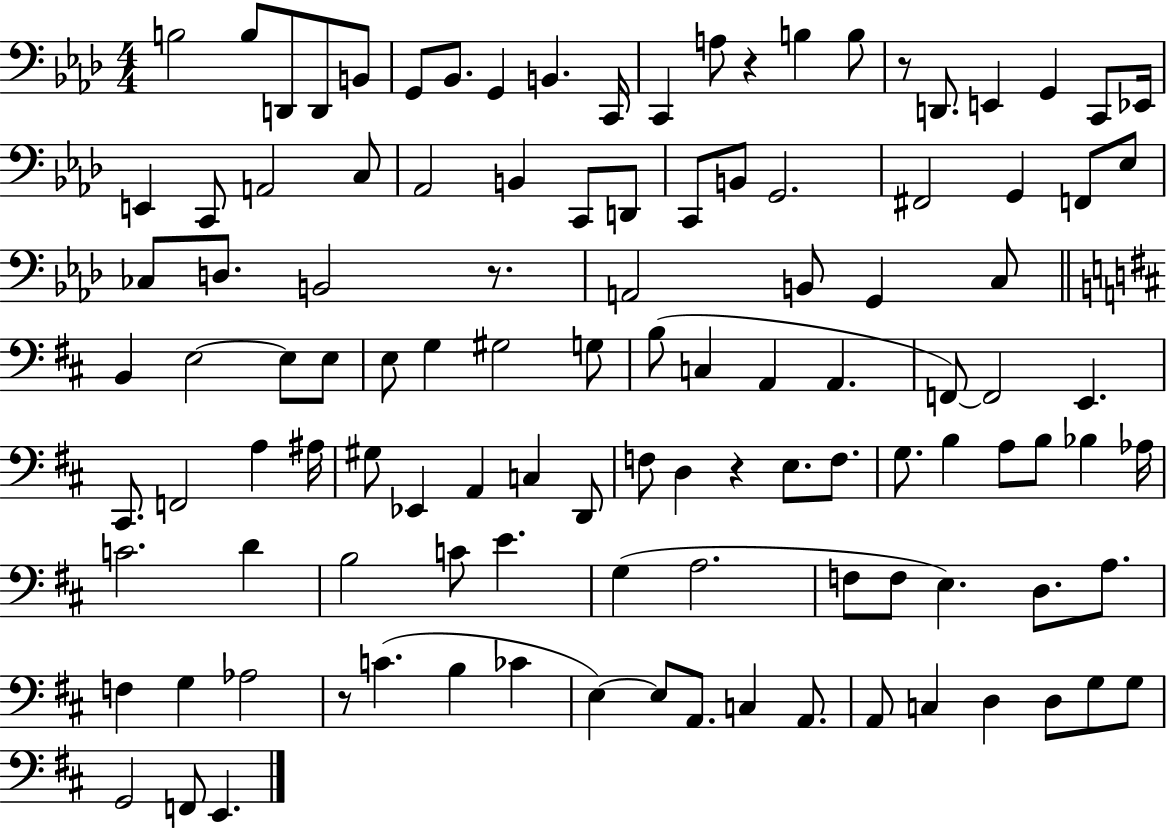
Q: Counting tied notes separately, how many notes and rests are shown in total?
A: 112